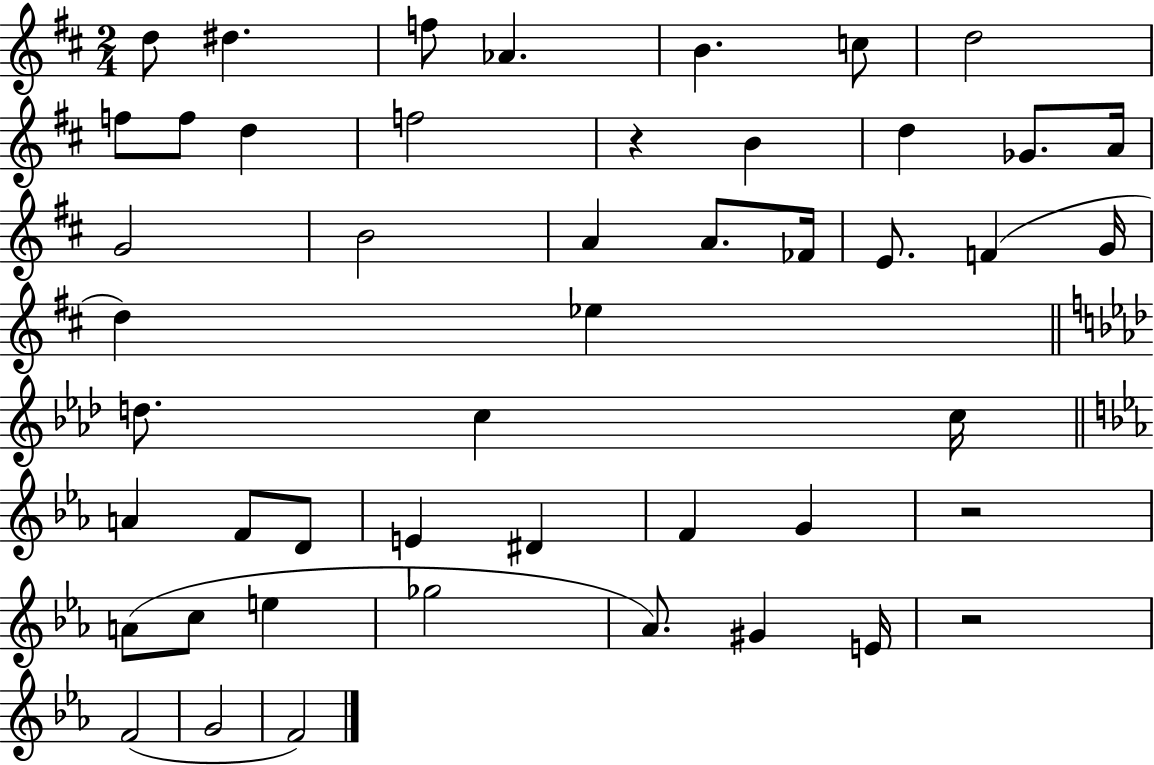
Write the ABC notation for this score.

X:1
T:
M:2/4
L:1/8
K:D
d ^d3 | =f _A3 | B3 =c | d4 |
=f =f d2 | =f4 | z2 B2 | d2 _G3/2 A/2 |
G4 | B4 | A2 A3/2 _F/2 | E3/2 (=F2 G/2 |
d2) _e2 ||
K:Ab
=d3/2 c2 c/2 ||
K:Eb
=A2 F D | =E2 ^D2 | F2 G2 | z4 |
(=A c =e2 | _g4 | A3/2) ^G2 =E/2 | z4 |
(F4 | G4 | F4) |]